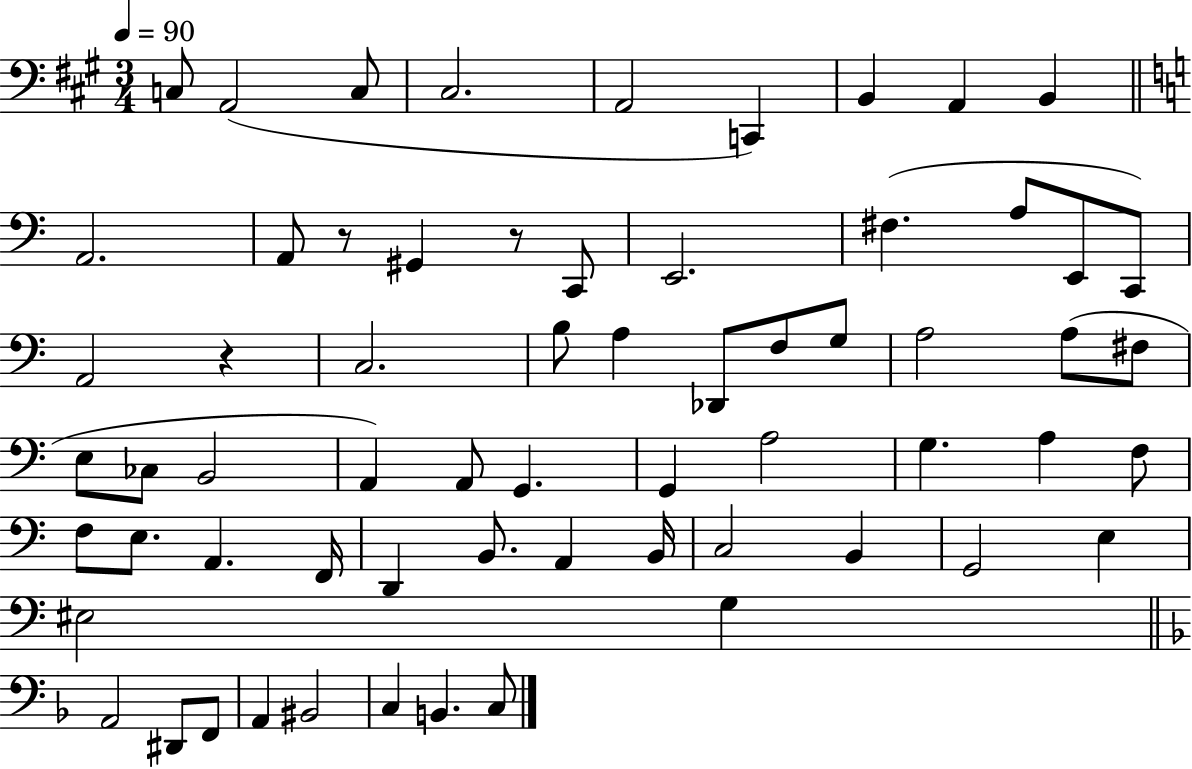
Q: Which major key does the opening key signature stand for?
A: A major